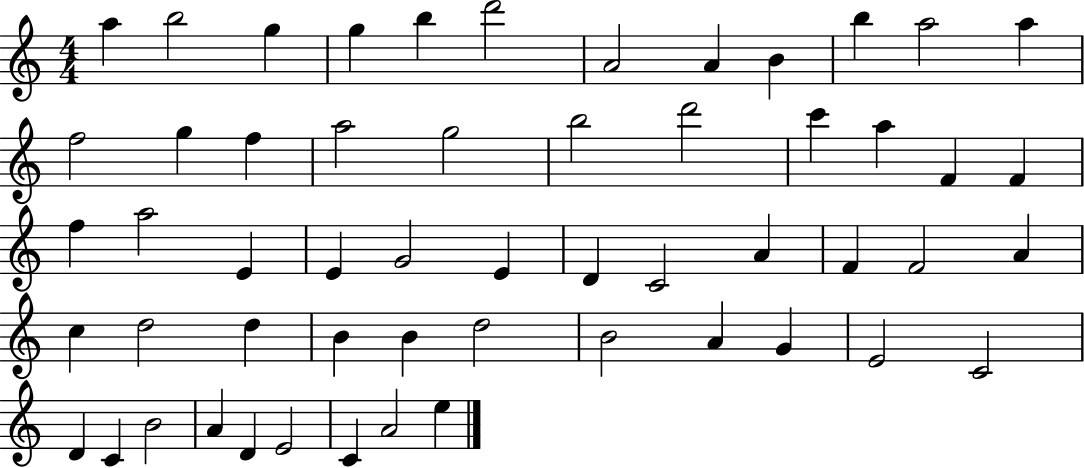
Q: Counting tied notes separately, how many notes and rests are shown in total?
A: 55